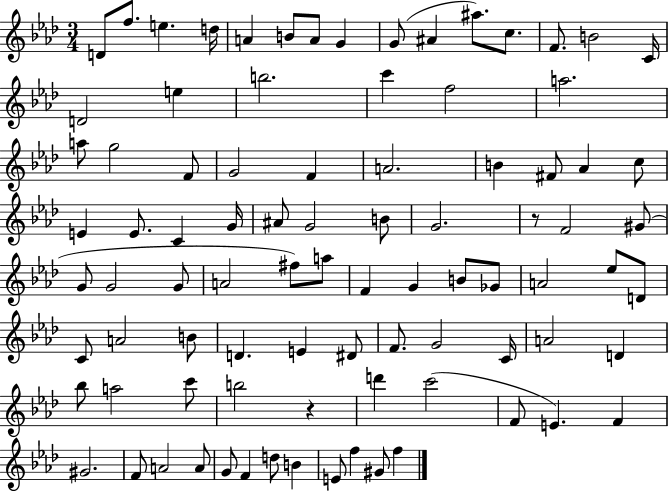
X:1
T:
M:3/4
L:1/8
K:Ab
=D f3/2 =e3 =d/2 | =A2 =B =A G2 | (G ^A2 ^a3/2) c3/2 | F3/2 =B4 C/2 |
=D4 =e2 | =b6 | c'2 f4 | =a6 |
=a g4 F | G4 F2 | =A6 | =B2 ^F A2 c |
=E2 =E3/2 C2 G/2 | ^A G4 =B | G6 | z F4 (^G |
G G4 G | =A4 ^f) =a | F2 G2 =B _G | =A4 e =D |
C =A4 =B | =D3 =E2 ^D | F3/2 G4 C/2 | =A4 =D2 |
b =a4 c' | =b4 z2 | =d'2 (c'4 | F =E3) F2 |
^G6 | F =A4 =A | G F2 =d =B2 | =E f2 ^G f2 |]